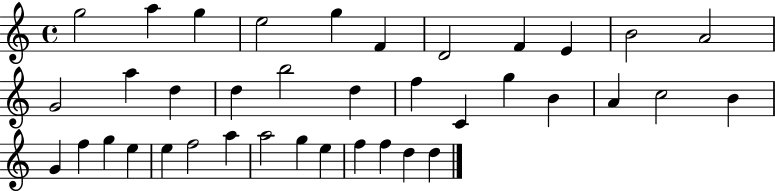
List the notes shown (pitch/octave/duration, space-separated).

G5/h A5/q G5/q E5/h G5/q F4/q D4/h F4/q E4/q B4/h A4/h G4/h A5/q D5/q D5/q B5/h D5/q F5/q C4/q G5/q B4/q A4/q C5/h B4/q G4/q F5/q G5/q E5/q E5/q F5/h A5/q A5/h G5/q E5/q F5/q F5/q D5/q D5/q